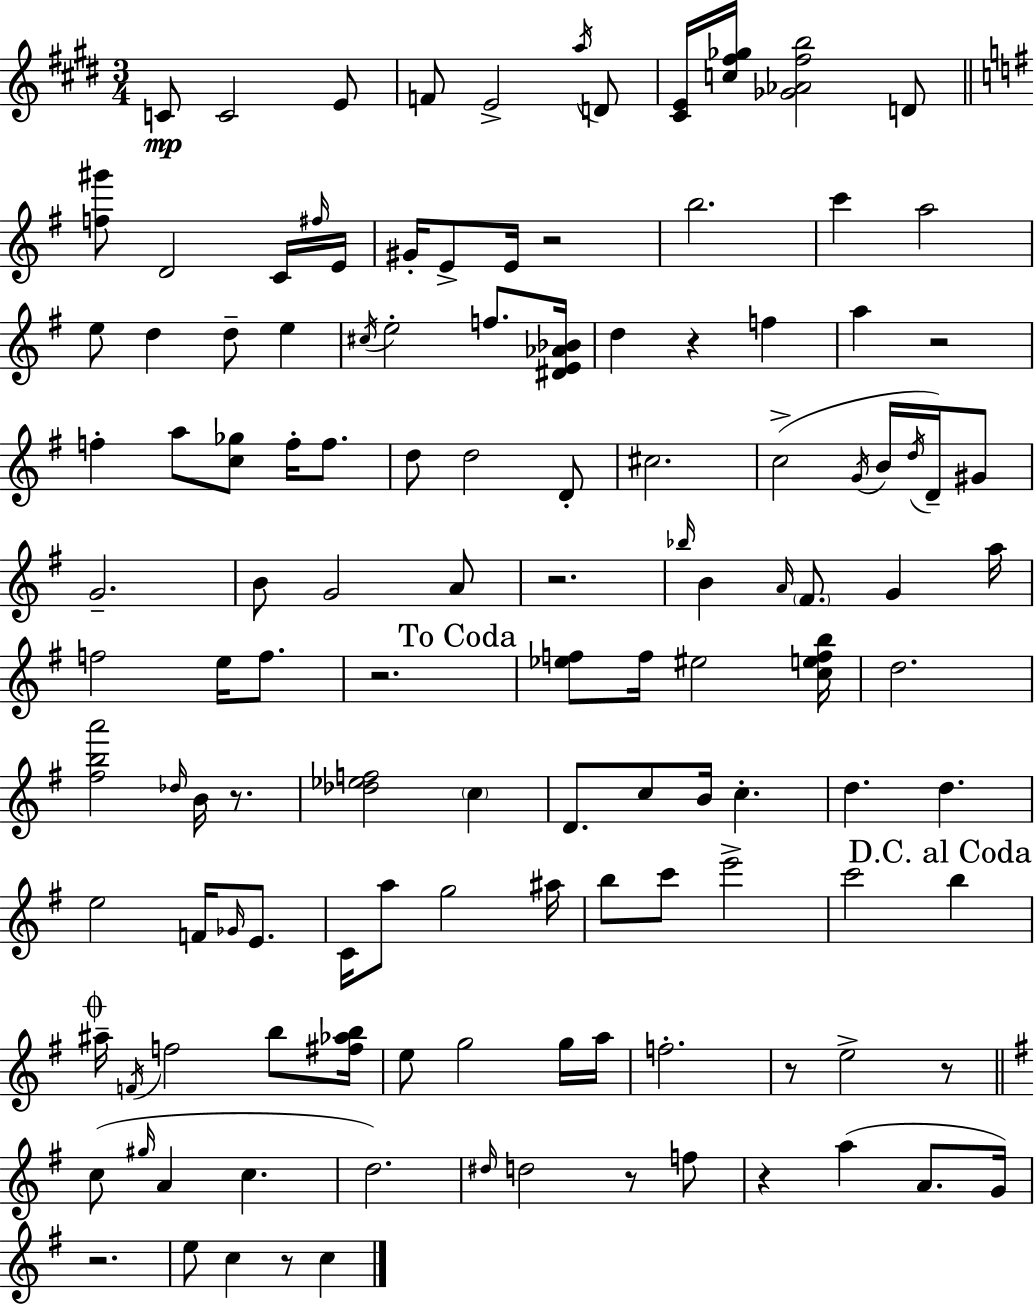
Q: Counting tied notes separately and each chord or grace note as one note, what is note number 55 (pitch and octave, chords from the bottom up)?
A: A4